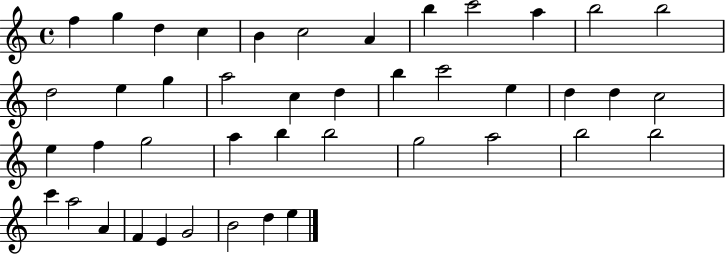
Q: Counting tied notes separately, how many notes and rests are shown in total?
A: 43